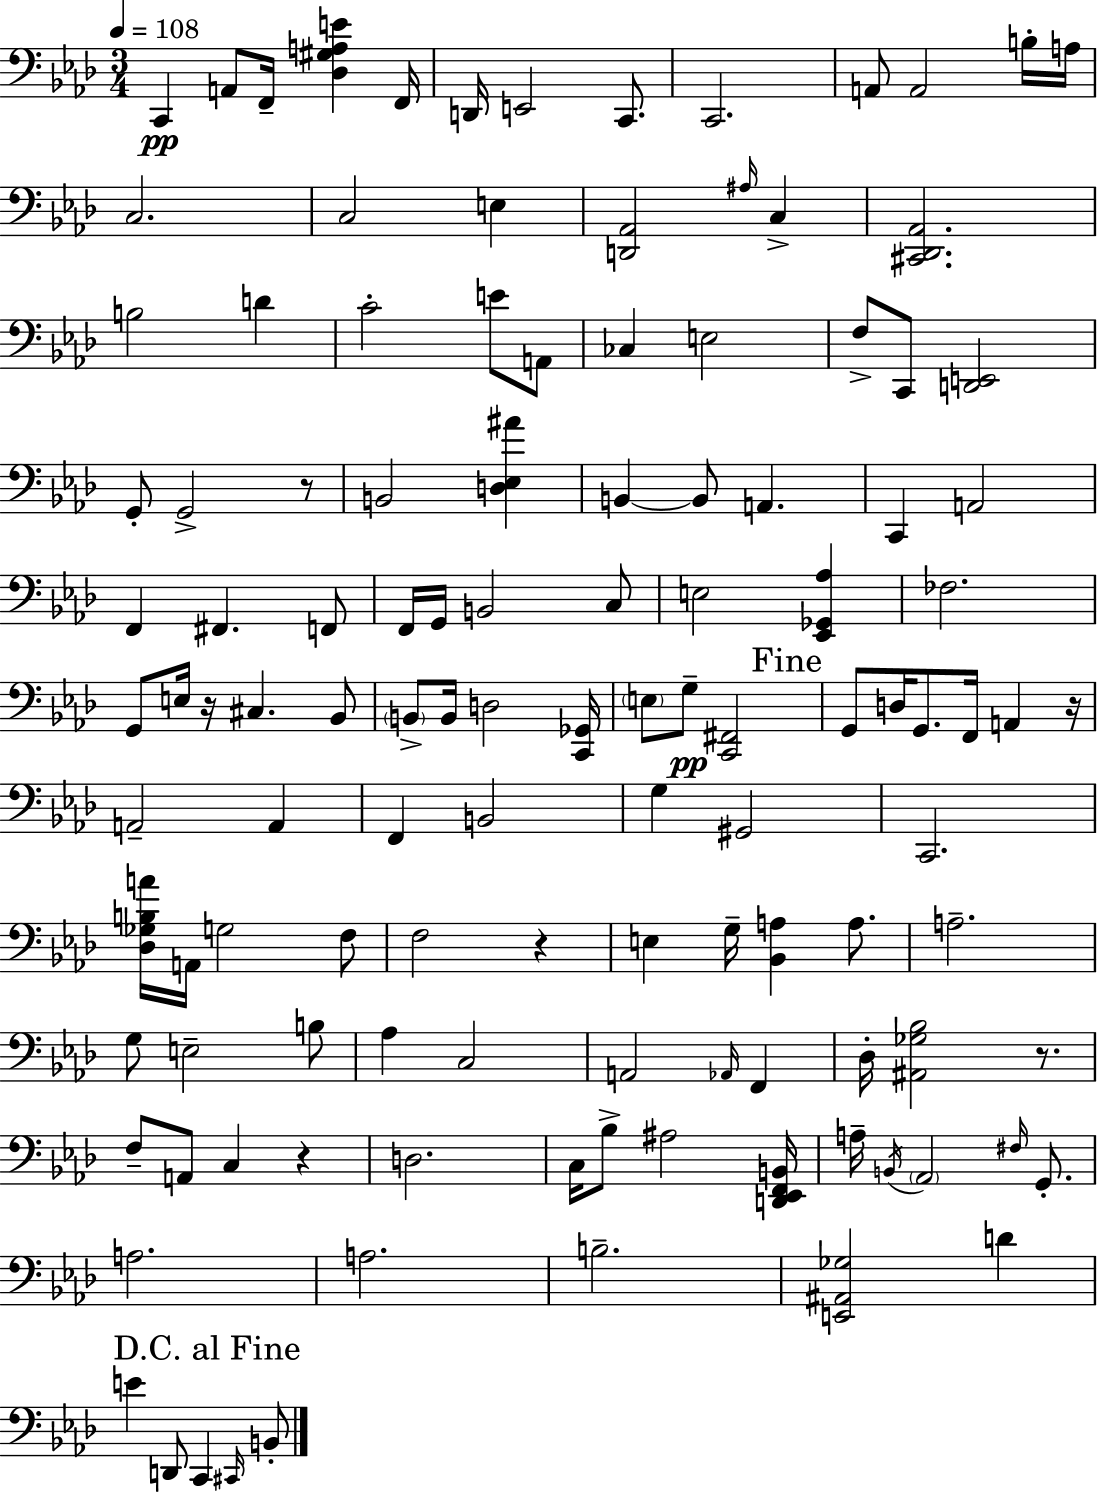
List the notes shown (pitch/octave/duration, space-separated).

C2/q A2/e F2/s [Db3,G#3,A3,E4]/q F2/s D2/s E2/h C2/e. C2/h. A2/e A2/h B3/s A3/s C3/h. C3/h E3/q [D2,Ab2]/h {A#3/s} C3/q [C#2,Db2,Ab2]/h. B3/h D4/q C4/h E4/e A2/e Cb3/q E3/h F3/e C2/e [D2,E2]/h G2/e G2/h R/e B2/h [D3,Eb3,A#4]/q B2/q B2/e A2/q. C2/q A2/h F2/q F#2/q. F2/e F2/s G2/s B2/h C3/e E3/h [Eb2,Gb2,Ab3]/q Fb3/h. G2/e E3/s R/s C#3/q. Bb2/e B2/e B2/s D3/h [C2,Gb2]/s E3/e G3/e [C2,F#2]/h G2/e D3/s G2/e. F2/s A2/q R/s A2/h A2/q F2/q B2/h G3/q G#2/h C2/h. [Db3,Gb3,B3,A4]/s A2/s G3/h F3/e F3/h R/q E3/q G3/s [Bb2,A3]/q A3/e. A3/h. G3/e E3/h B3/e Ab3/q C3/h A2/h {Ab2/s} F2/q Db3/s [A#2,Gb3,Bb3]/h R/e. F3/e A2/e C3/q R/q D3/h. C3/s Bb3/e A#3/h [D2,Eb2,F2,B2]/s A3/s {B2/s} Ab2/h {F#3/s} G2/e. A3/h. A3/h. B3/h. [E2,A#2,Gb3]/h D4/q E4/q D2/e C2/q {C#2/s} B2/e